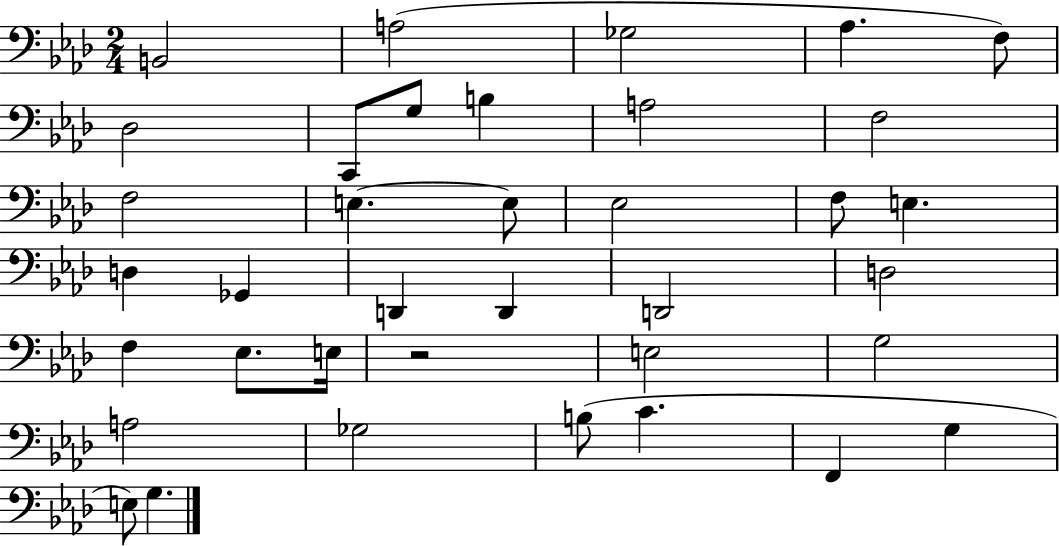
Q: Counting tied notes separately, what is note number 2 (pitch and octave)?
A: A3